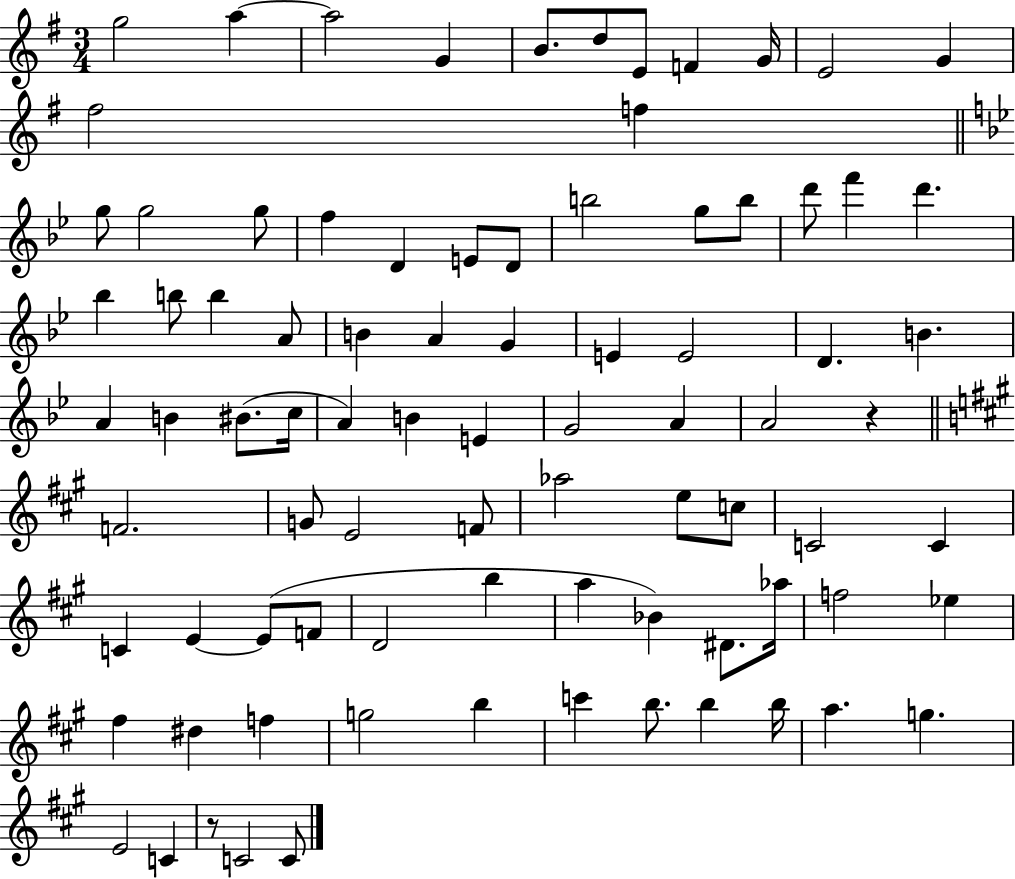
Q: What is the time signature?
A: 3/4